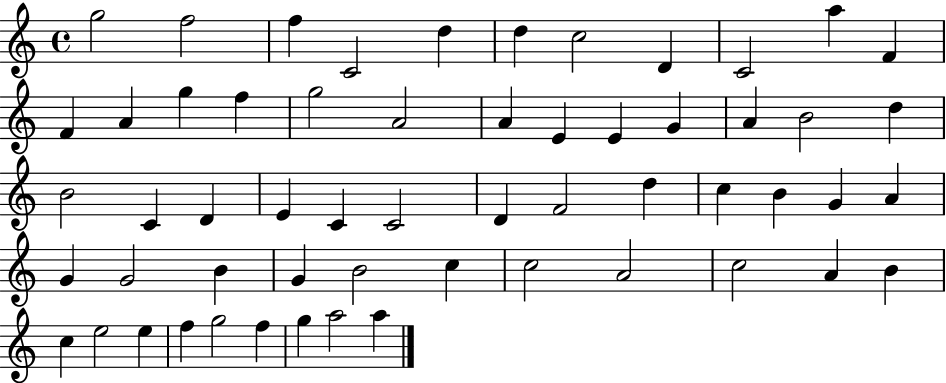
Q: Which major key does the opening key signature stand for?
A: C major